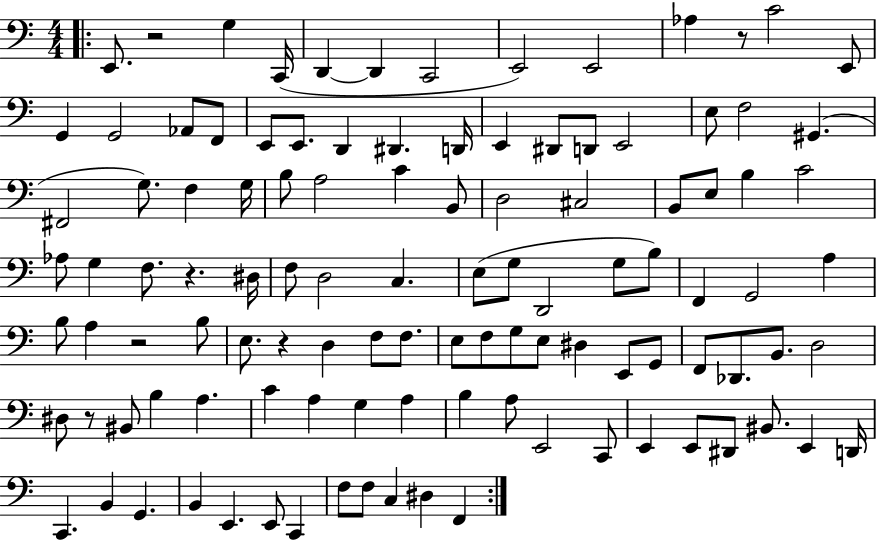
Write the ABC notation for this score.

X:1
T:
M:4/4
L:1/8
K:C clef=bass
|: E,,3/2 z4 G,2 (C,,/2 | D,,2- D,,2 C,,4 | E,,4) E,,4 | _A,2 z C4 E,, |
G,,2 G,,4 _A,, F,, | E,, E,,3/2 D,,2 ^D,,3 =D,,/2 | E,,2 ^D,, =D,, E,,4 | E, F,4 (^G,,3 |
^F,,4 G,3/2) =F,2 G,/2 | B, A,4 C2 B,, | D,4 ^C,4 | B,, E, B,2 C4 |
_A, G,2 F,3/2 z3 ^D,/2 | F, D,4 C,3 | (E, G, D,,4 G, B,) | F,,2 G,,4 A,2 |
B, A,2 z4 B, | E,3/2 z2 D,2 F, F,3/2 | E, F, G, E, ^D,2 E,, G,, | F,, _D,,3/2 B,,3/2 =D,4 |
^D, z ^B,, =B,2 A,3 | C2 A,2 G,2 A,2 | B,2 A, E,,4 C,, | E,,2 E,, ^D,, ^B,,3/2 E,,2 =D,,/2 |
C,,3 B,,2 G,,3 | B,,2 E,,3 E,, C,,2 | F, F, C,2 ^D,2 F,,2 :|